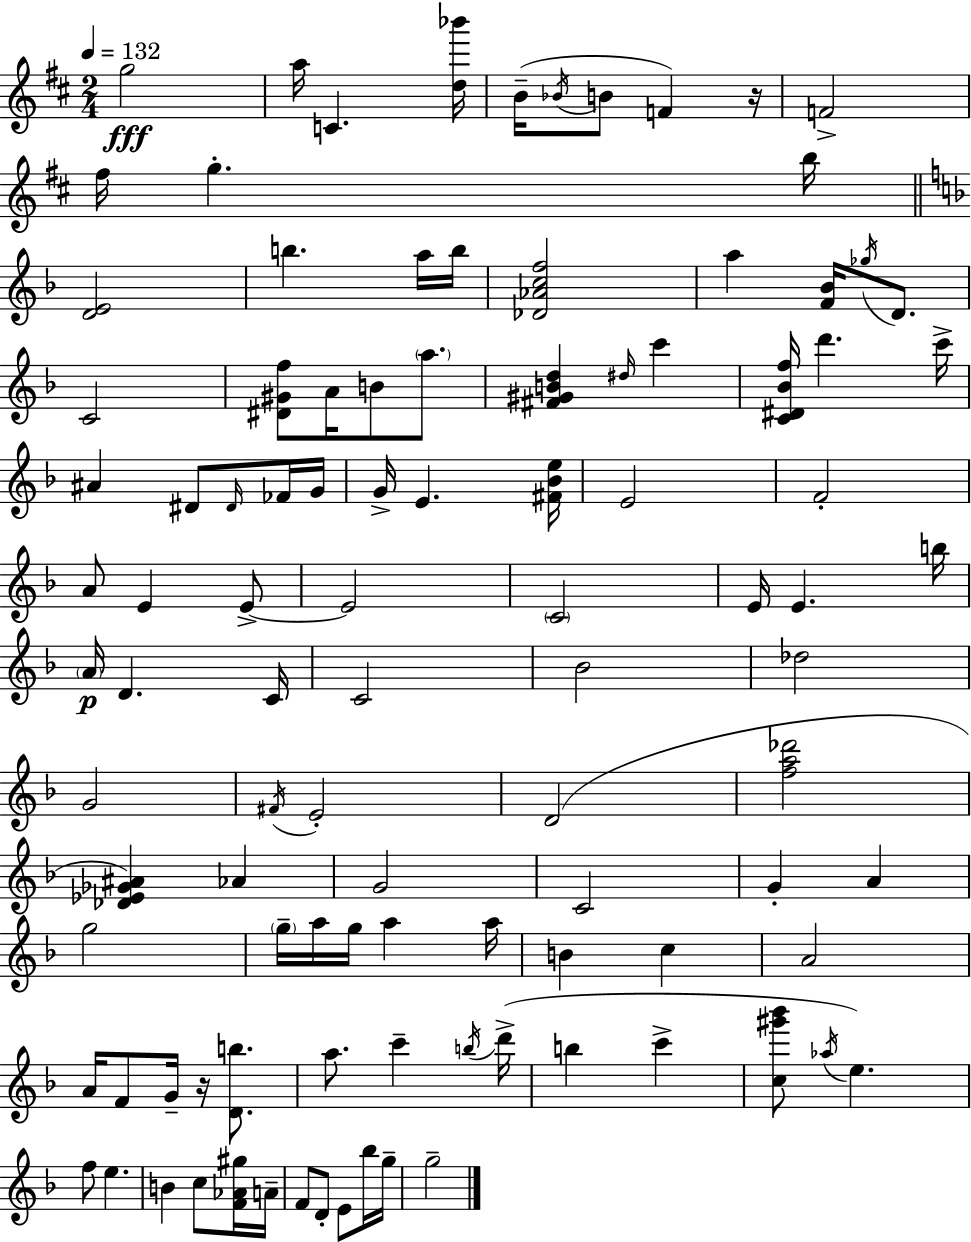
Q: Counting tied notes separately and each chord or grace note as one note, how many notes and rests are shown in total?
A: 103